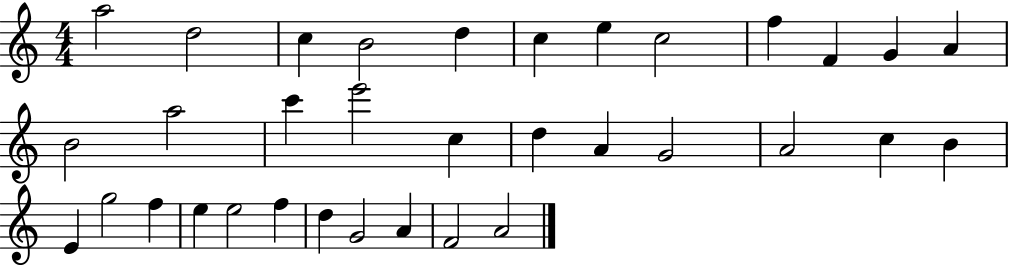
X:1
T:
M:4/4
L:1/8
K:C
a4 d4 | c2 B4 d2 | c2 e2 c4 | f2 F2 G2 A2 |
B4 a4 | c'2 e'4 c2 | d2 A2 G4 | A4 c2 B2 |
E2 g4 f2 | e2 e4 f2 | d2 G4 A2 | F4 A4 |]